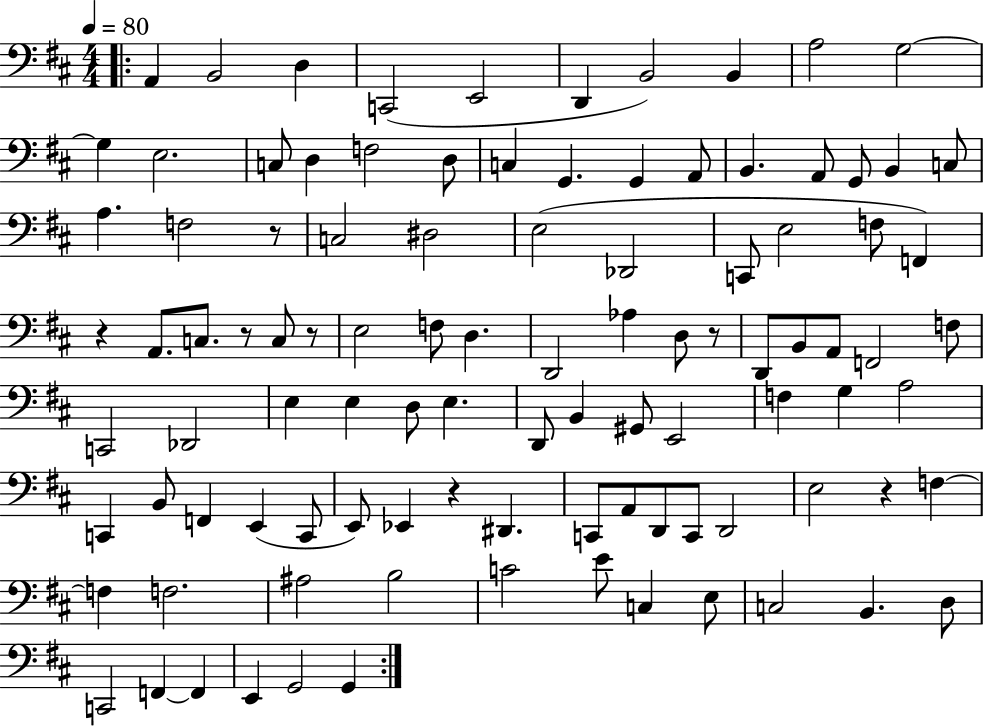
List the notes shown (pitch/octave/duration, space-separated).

A2/q B2/h D3/q C2/h E2/h D2/q B2/h B2/q A3/h G3/h G3/q E3/h. C3/e D3/q F3/h D3/e C3/q G2/q. G2/q A2/e B2/q. A2/e G2/e B2/q C3/e A3/q. F3/h R/e C3/h D#3/h E3/h Db2/h C2/e E3/h F3/e F2/q R/q A2/e. C3/e. R/e C3/e R/e E3/h F3/e D3/q. D2/h Ab3/q D3/e R/e D2/e B2/e A2/e F2/h F3/e C2/h Db2/h E3/q E3/q D3/e E3/q. D2/e B2/q G#2/e E2/h F3/q G3/q A3/h C2/q B2/e F2/q E2/q C2/e E2/e Eb2/q R/q D#2/q. C2/e A2/e D2/e C2/e D2/h E3/h R/q F3/q F3/q F3/h. A#3/h B3/h C4/h E4/e C3/q E3/e C3/h B2/q. D3/e C2/h F2/q F2/q E2/q G2/h G2/q